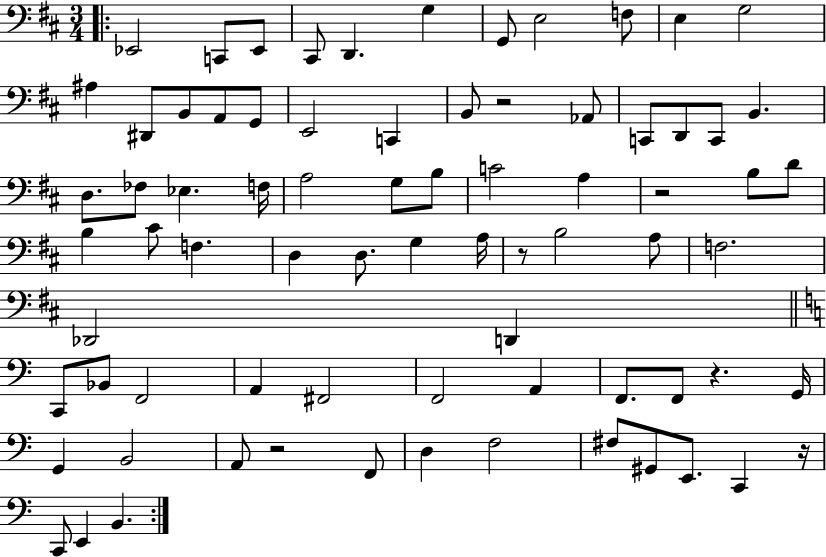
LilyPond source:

{
  \clef bass
  \numericTimeSignature
  \time 3/4
  \key d \major
  \repeat volta 2 { \bar ".|:" ees,2 c,8 ees,8 | cis,8 d,4. g4 | g,8 e2 f8 | e4 g2 | \break ais4 dis,8 b,8 a,8 g,8 | e,2 c,4 | b,8 r2 aes,8 | c,8 d,8 c,8 b,4. | \break d8. fes8 ees4. f16 | a2 g8 b8 | c'2 a4 | r2 b8 d'8 | \break b4 cis'8 f4. | d4 d8. g4 a16 | r8 b2 a8 | f2. | \break des,2 d,4 | \bar "||" \break \key a \minor c,8 bes,8 f,2 | a,4 fis,2 | f,2 a,4 | f,8. f,8 r4. g,16 | \break g,4 b,2 | a,8 r2 f,8 | d4 f2 | fis8 gis,8 e,8. c,4 r16 | \break c,8 e,4 b,4. | }
}